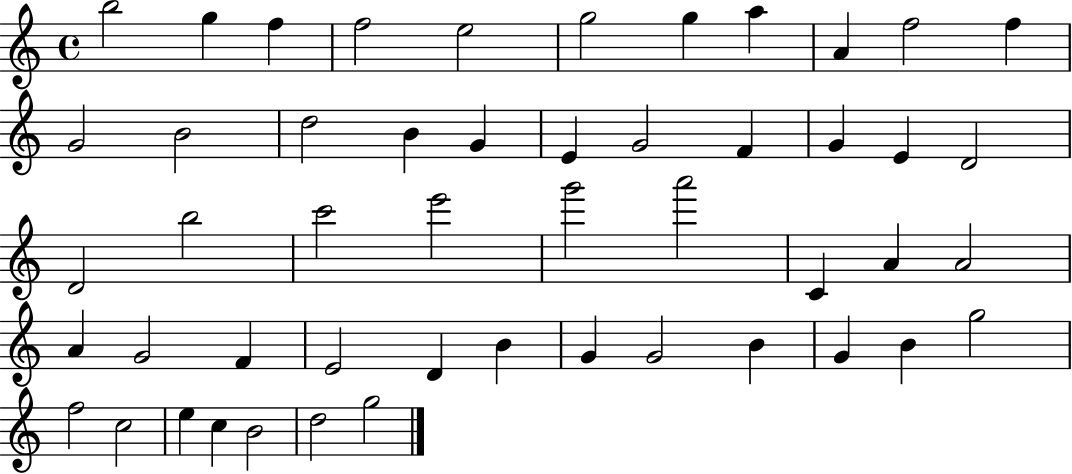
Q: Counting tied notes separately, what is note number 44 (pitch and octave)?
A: F5